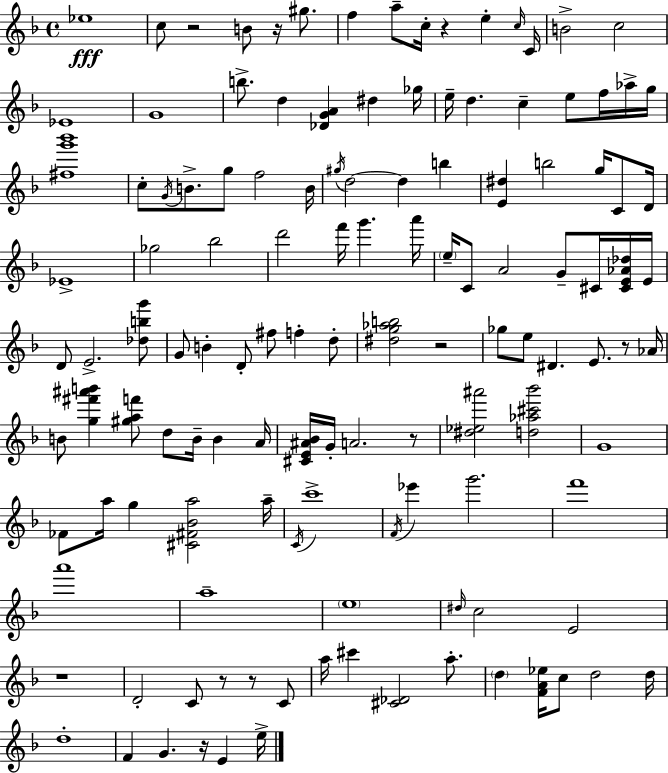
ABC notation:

X:1
T:
M:C
L:1/8
K:Dm
!fff!_e8 | c z4 =B z/2 ^g3/2 | f2 !tenuto!a .c/2 z2 .e2 {c/2} C/2 | !accent!=B4 c4 |
_E8 | G8 | !accent!=b3/2 d2 [_DGA]2 ^d2 _g/2 | !tenuto!e/2 d3 !tenuto!c2 e f/2 !accent!_a/2 g/2 |
[^fg'b']8 | .c {/G/2} !accent!=B3/2 g f4 =B/2 | {/^g/2} d4- d2 =b2 | [E^d]2 =b4 g/2 C =D/2 |
!accent!_E8 | _g4 b4 | d'4 f'/2 g'3 a'/2 | !tenuto!e/2 C A4 !tenuto!G ^C/2 [^CE_A_d]/2 E/2 |
D !accent!E6 [_d=bg'] | G .=B2 .D ^f .=f2 .d | [^dg_a=b]4 z4 | _g e ^D3 E3/2 z _A/2 |
=B [g^f'^a'=b']2 [^g=a=f'] d !tenuto!=B/2 =B2 =A/2 | [^CE^AB]/2 .G/2 =A6 z | [^d_e^a']4 [=d_a^c'b']4 | G8 |
_F a/2 g2 [^C^FBa]4 !tenuto!a/2 | {/C/2} !accent!c'8 | {/F/2} _e'2 g'6 | f'8 |
a'8 | !tenuto!a8 | e8 | {^d/2} c4 E4 |
z8 | .D4 C z z C | a/2 ^c'2 [^C_D]4 .a3/2 | d2 [FA_e]/2 c d4 d/2 |
.d8 | F2 G3 z/2 E2 !accent!e/2 |]